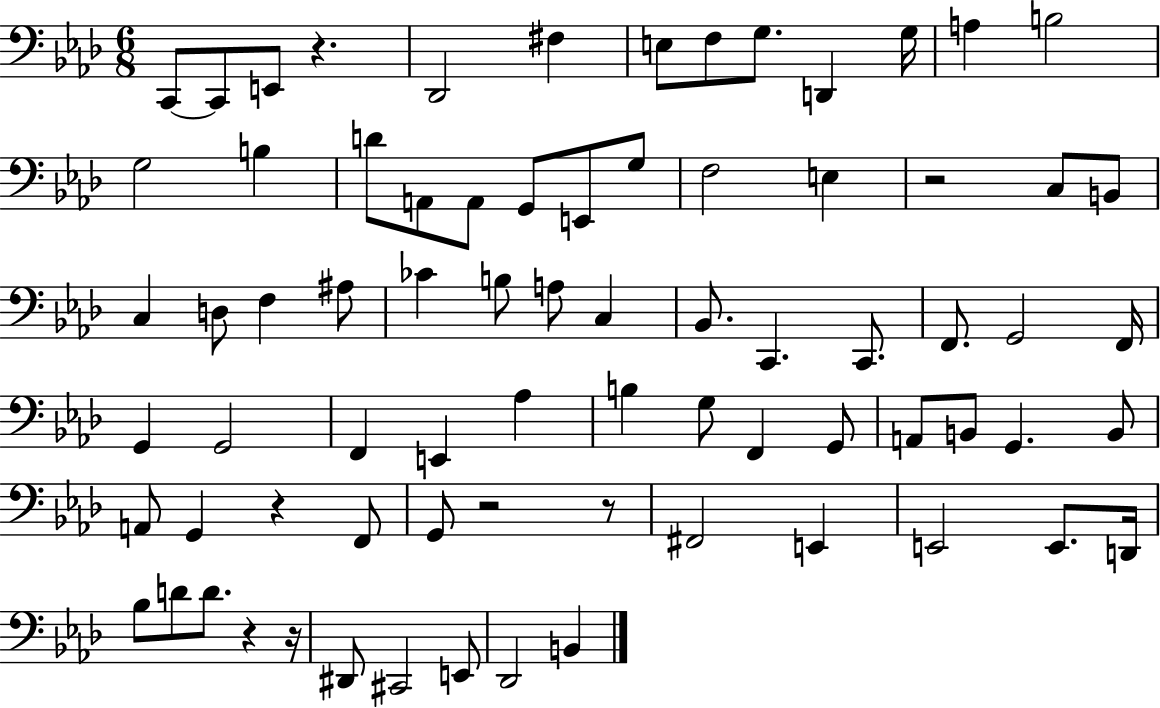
X:1
T:
M:6/8
L:1/8
K:Ab clef=bass
C,,- C,, =E,, z3 | D,,4 ^F,2 | =E, F, G,3/2 =D,,2 G,/2 | =A,2 =B,4 |
G,4 =B,2 | =D =A,, =A,, G,, =E,, G, | F,4 =E,2 | z4 C, =B,, |
C,2 =D, F,2 ^A, | _C2 =B, =A, =C,2 | B,,3/2 C,,3 C,,3/2 | F,,3/2 G,,4 F,,/2 |
G,,2 G,,4 | F,,2 =E,,2 A,2 | =B,2 G, F,,2 G,, | =A,, =B,, G,,3 =B,, |
=A,, G,,2 z2 F,, | G,, z4 z | ^F,,4 =E,,2 | =E,,4 =E,,3/2 =D,,/2 |
B, =D =D3/2 z2 z/2 | ^D,, ^C,,4 =E,, | D,,4 =B,,2 |]